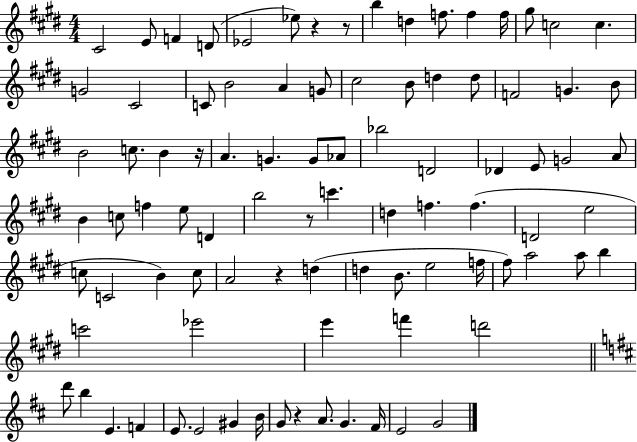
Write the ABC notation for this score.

X:1
T:
M:4/4
L:1/8
K:E
C4 E =F2 (=D | _E4 _e) z2 z | b2 =d2 =f3/2 =f2 =f/2 | g =c4 =c3 |
=G4 C4 | =C B4 A2 =G | c4 B =d2 =d | =F4 =G3 B |
B4 =c3/2 B2 z/2 | A3 =G3 =G _A | _b4 =D4 | _D2 E =G4 A |
B2 =c =f2 e =D2 | b4 z =c'3 | =d2 =f3 (=f3 | =D4 e4 |
=c =C4 B2) =c | A4 z2 (=d2 | =d2 B3/2 e4 =f/2 | f) a4 a b2 |
=c'4 _e'4 | e'2 =f'2 =d'4 ||
K:D
d' b2 E3 =F2 | E3/2 E4 ^G2 B/2 | G z2 A3/2 G3 F/2 | E4 G4 |]